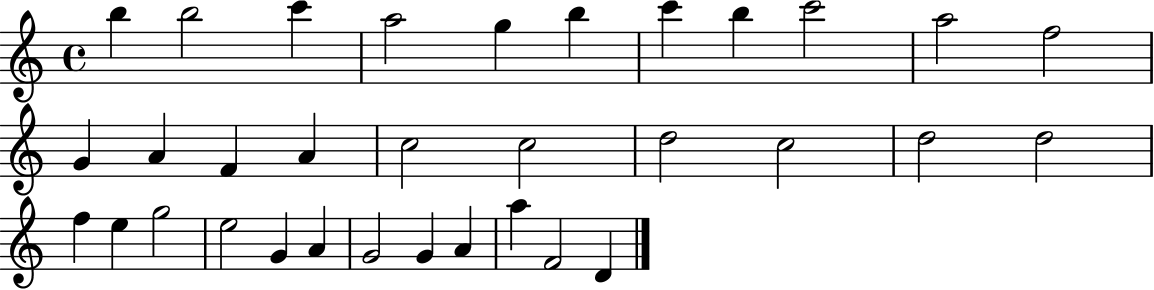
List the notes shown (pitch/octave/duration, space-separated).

B5/q B5/h C6/q A5/h G5/q B5/q C6/q B5/q C6/h A5/h F5/h G4/q A4/q F4/q A4/q C5/h C5/h D5/h C5/h D5/h D5/h F5/q E5/q G5/h E5/h G4/q A4/q G4/h G4/q A4/q A5/q F4/h D4/q